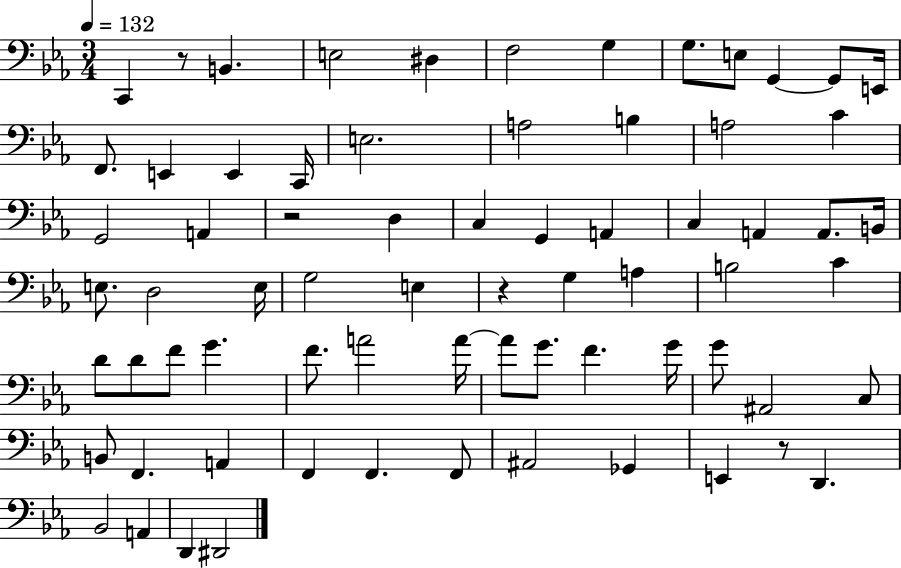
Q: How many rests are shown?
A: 4